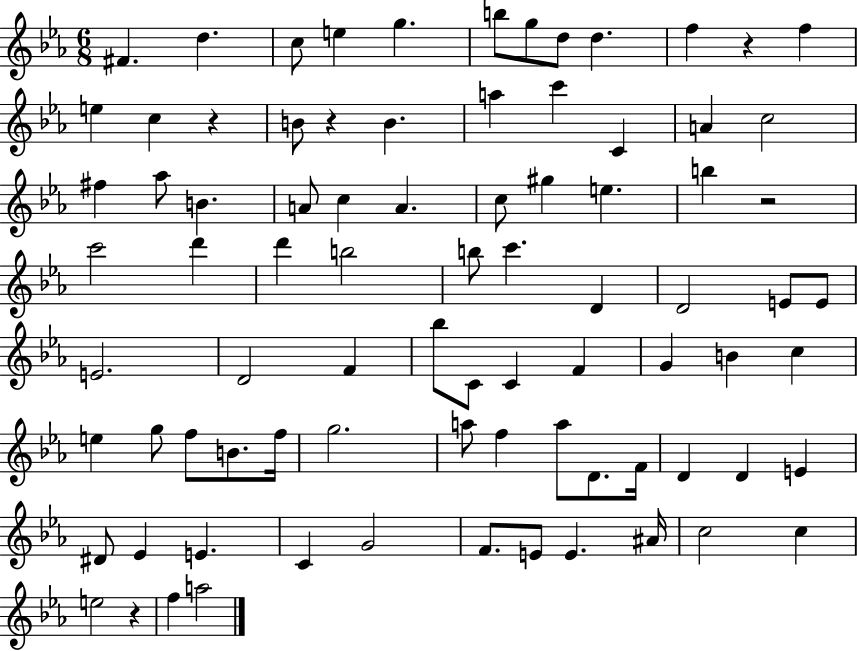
{
  \clef treble
  \numericTimeSignature
  \time 6/8
  \key ees \major
  fis'4. d''4. | c''8 e''4 g''4. | b''8 g''8 d''8 d''4. | f''4 r4 f''4 | \break e''4 c''4 r4 | b'8 r4 b'4. | a''4 c'''4 c'4 | a'4 c''2 | \break fis''4 aes''8 b'4. | a'8 c''4 a'4. | c''8 gis''4 e''4. | b''4 r2 | \break c'''2 d'''4 | d'''4 b''2 | b''8 c'''4. d'4 | d'2 e'8 e'8 | \break e'2. | d'2 f'4 | bes''8 c'8 c'4 f'4 | g'4 b'4 c''4 | \break e''4 g''8 f''8 b'8. f''16 | g''2. | a''8 f''4 a''8 d'8. f'16 | d'4 d'4 e'4 | \break dis'8 ees'4 e'4. | c'4 g'2 | f'8. e'8 e'4. ais'16 | c''2 c''4 | \break e''2 r4 | f''4 a''2 | \bar "|."
}